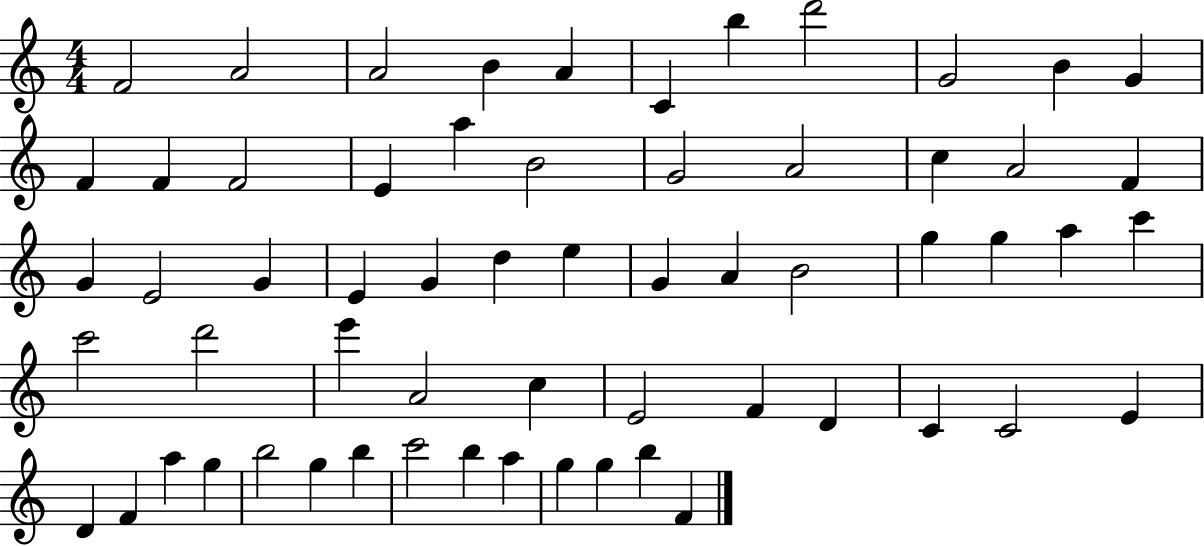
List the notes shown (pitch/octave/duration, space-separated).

F4/h A4/h A4/h B4/q A4/q C4/q B5/q D6/h G4/h B4/q G4/q F4/q F4/q F4/h E4/q A5/q B4/h G4/h A4/h C5/q A4/h F4/q G4/q E4/h G4/q E4/q G4/q D5/q E5/q G4/q A4/q B4/h G5/q G5/q A5/q C6/q C6/h D6/h E6/q A4/h C5/q E4/h F4/q D4/q C4/q C4/h E4/q D4/q F4/q A5/q G5/q B5/h G5/q B5/q C6/h B5/q A5/q G5/q G5/q B5/q F4/q